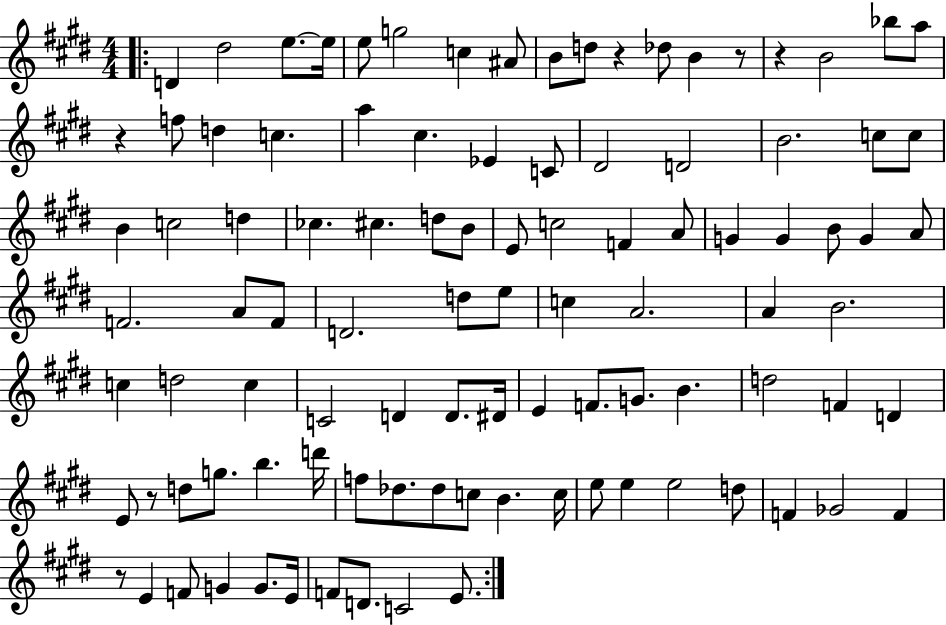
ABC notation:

X:1
T:
M:4/4
L:1/8
K:E
|: =D2 ^d4 e3/2- e/2 | e =g4 =c2 ^A | B =d z2 _d B2 z | z2 B4 _b a |
z2 =f =d2 =c3 | a2 c3 _E2 =C | D4 =D4 | B6 =c =c |
B2 =c4 =d2 | _c3 ^c3 =d B | E =c4 =F2 A | =G2 =G2 B =G2 A |
=F6 A =F | =D6 =d e | =c2 A6 | A2 B6 |
=c2 =d4 =c2 | =C4 =D2 =D3/2 ^D/2 | E2 =F3/2 =G3/2 B3 | =d4 =F2 =D2 |
E z =d =g3/2 b3 =d'/2 | =f _d3/2 _d =c B3 =c/2 | e e2 e4 =d | =F2 _G4 =F2 |
z E2 =F =G2 =G3/2 E/2 | =F =D3/2 =C4 E3/2 :|